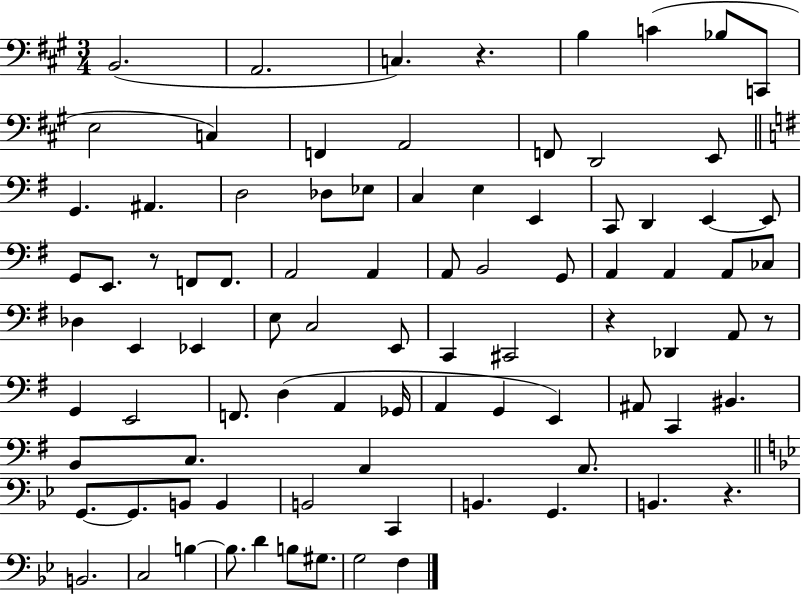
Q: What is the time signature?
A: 3/4